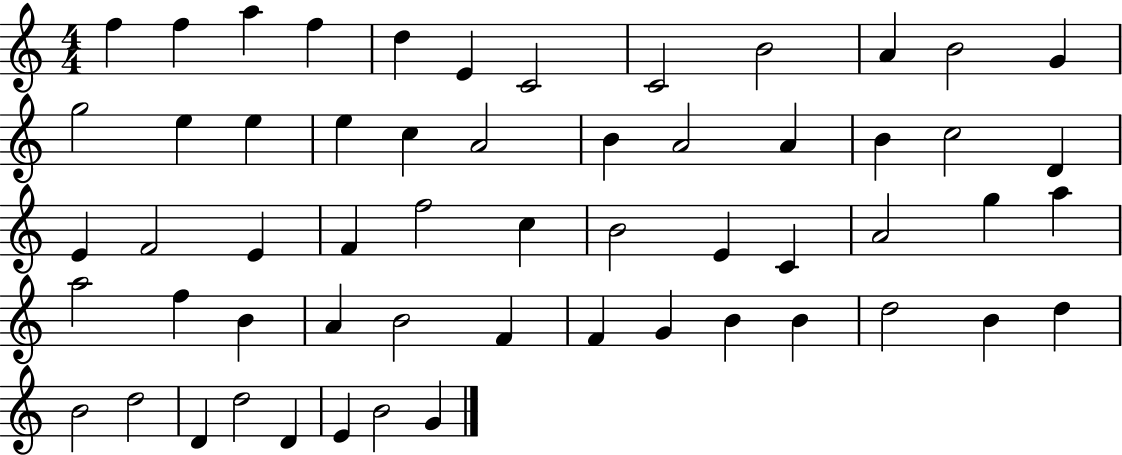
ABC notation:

X:1
T:
M:4/4
L:1/8
K:C
f2 f2 a2 f2 | d2 E2 C4 | C4 B4 | A2 B4 G2 |
g4 e2 e2 | e2 c2 A4 | B2 A4 A2 | B2 c4 D2 |
E2 F4 E2 | F2 f4 c2 | B4 E2 C2 | A4 g2 a2 |
a4 f2 B2 | A2 B4 F2 | F2 G2 B2 B2 | d4 B2 d2 |
B4 d4 | D2 d4 D2 | E2 B4 G2 |]